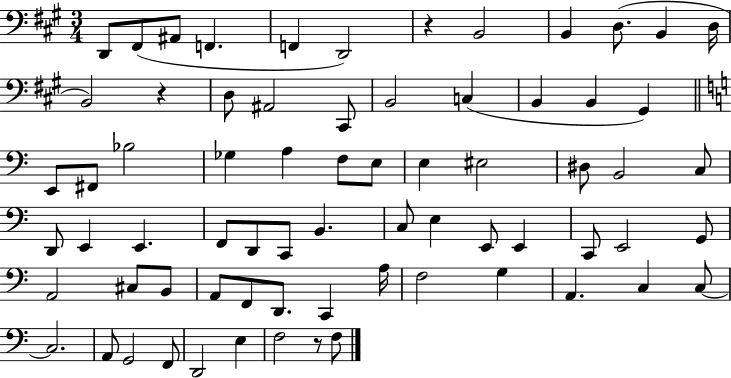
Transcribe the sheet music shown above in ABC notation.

X:1
T:
M:3/4
L:1/8
K:A clef=bass
D,, (F,, ^A,, =F,,3 | =F,,2 D,,4) | z2 B,,4 | B,,2 (D,3/2 B,,2 D,/2 |
B,,4) z2 | D, ^A,,4 C,, | B,,4 (=C,2 | B,,2 B,,2 G,,2) ||
K:C clef=bass
E,, ^F,, _B,4 | _G,2 A,2 F, E, | E,2 ^E,4 | ^D, B,,4 C, |
D,, E,,2 E,,3 | F,, D,, C,, B,,3 | C, E,2 E,, E,,2 | C,, E,,4 G,, |
A,,4 ^C, B,, | A,, F,, D,,3/2 C,,2 A,/2 | F,4 G,2 | A,,3 C,2 C,- |
C,6 | A,, G,,4 F,, | D,,4 E,2 | F,4 z F, |]